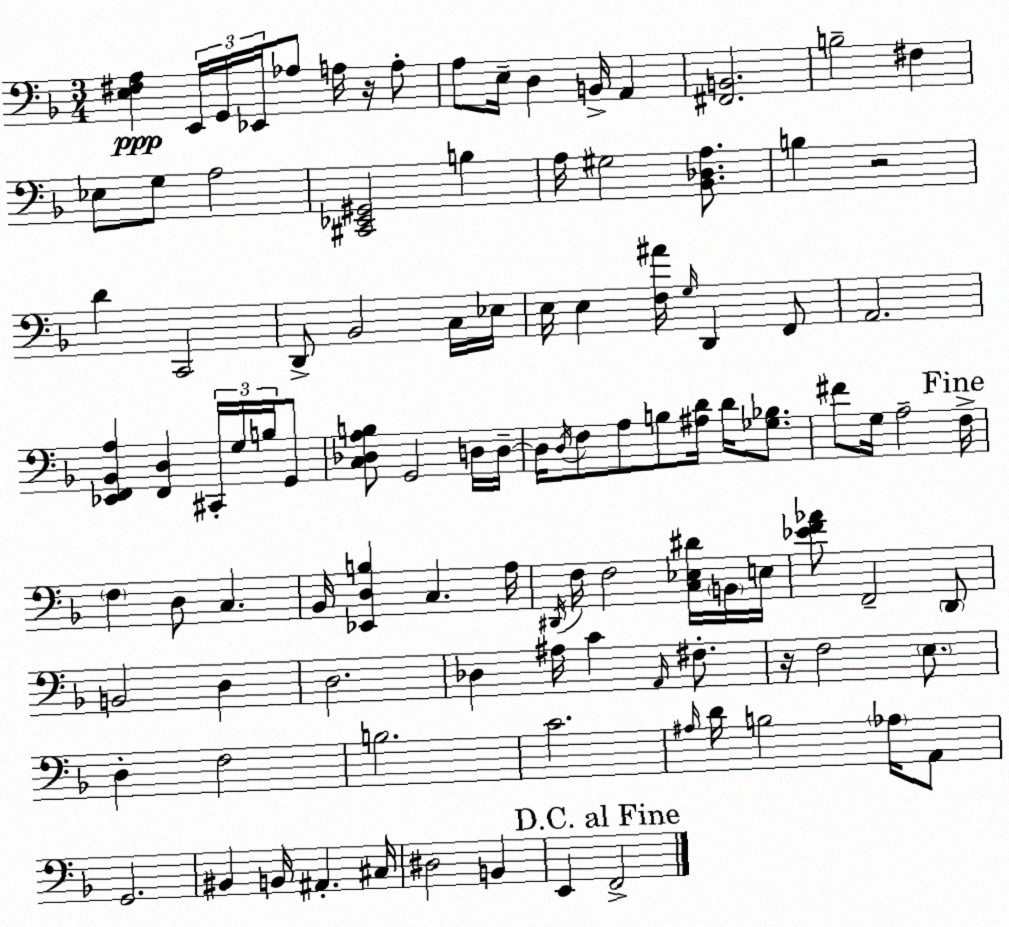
X:1
T:
M:3/4
L:1/8
K:F clef=bass
!ppp![E,^F,A,]2 (3E,,/2 G,,/2 _E,,/2 _A, =A,/2 z/2 .=A, | A, !tenuto!E,/2 D,2 !accent!=B,,/2 A,,2 | [^F,,=B,,]6 | !tenuto!=B,4 ^F,2 |
_E, G, A,4 | [^C,,_E,,^G,,]4 =B,2 | A,/2 ^G,4 [B,,_D,A,]3/2 | =B,2 z4 |
D2 C,,4 | !accent!D,, B,,4 C,/2 _E,/2 | E,/2 E,2 [F,^A]/2 {G,/2} D,,2 F,, | A,,6 |
[_E,,F,,B,,A,]2 [F,,D,]2 (3.^C,,/2 G,/2 =B,/2 G,, | [C,_D,A,=B,] G,,4 =D,/2 !tenuto!=D,/2- | D,/2 {/D,/2} F, A, =B, [^A,D]/2 D/2 [_G,_B,]3/2 | ^F G,/2 !tenuto!A,4 !accent!=F,/2 "^Fine"|
F,2 D, C,3 | B,,/2 [_E,,D,=B,]2 C,3 A,/2 | {/^D,,/2} F,/2 F,4 [C,_E,^D]/2 =B,,/2 =E,/2 | [_EF_A] !tenuto!F,,4 D,, |
=B,,4 D,2 | D,6 | _D,2 ^A,/2 C2 {=A,,/2} .^F,3/2 | z/2 F,4 E,3/2 |
.D,2 F,4 | =B,6 | C6 | {^A,/2} D/2 =B,4 _A,/2 =A,, |
G,,6 | ^B,,2 =B,,/2 .^A,,3 ^C,/2 | ^D,4 =B,,2 | E,,2 !accent!F,,4 "^D.C. al Fine"|]